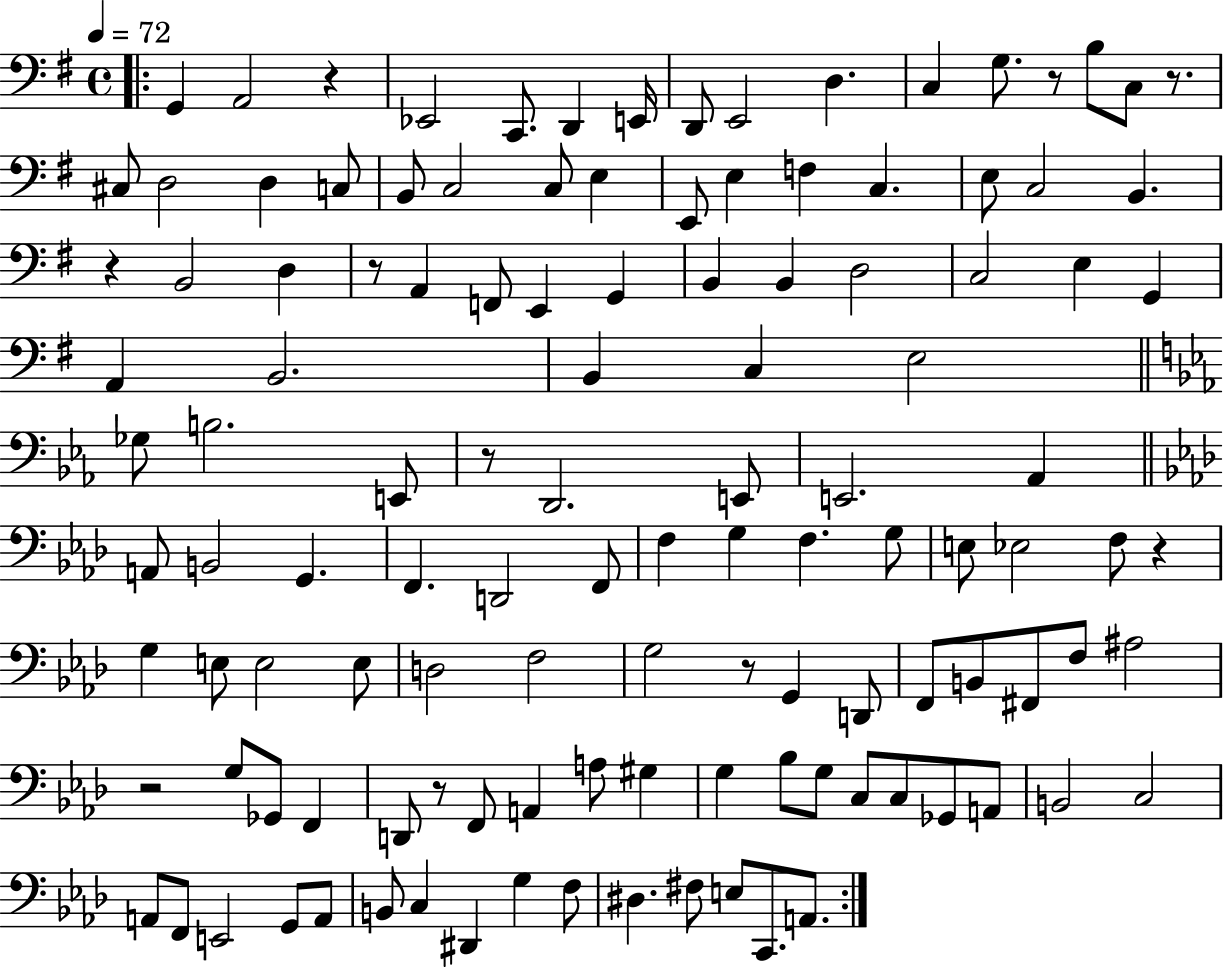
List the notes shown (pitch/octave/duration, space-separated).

G2/q A2/h R/q Eb2/h C2/e. D2/q E2/s D2/e E2/h D3/q. C3/q G3/e. R/e B3/e C3/e R/e. C#3/e D3/h D3/q C3/e B2/e C3/h C3/e E3/q E2/e E3/q F3/q C3/q. E3/e C3/h B2/q. R/q B2/h D3/q R/e A2/q F2/e E2/q G2/q B2/q B2/q D3/h C3/h E3/q G2/q A2/q B2/h. B2/q C3/q E3/h Gb3/e B3/h. E2/e R/e D2/h. E2/e E2/h. Ab2/q A2/e B2/h G2/q. F2/q. D2/h F2/e F3/q G3/q F3/q. G3/e E3/e Eb3/h F3/e R/q G3/q E3/e E3/h E3/e D3/h F3/h G3/h R/e G2/q D2/e F2/e B2/e F#2/e F3/e A#3/h R/h G3/e Gb2/e F2/q D2/e R/e F2/e A2/q A3/e G#3/q G3/q Bb3/e G3/e C3/e C3/e Gb2/e A2/e B2/h C3/h A2/e F2/e E2/h G2/e A2/e B2/e C3/q D#2/q G3/q F3/e D#3/q. F#3/e E3/e C2/e. A2/e.